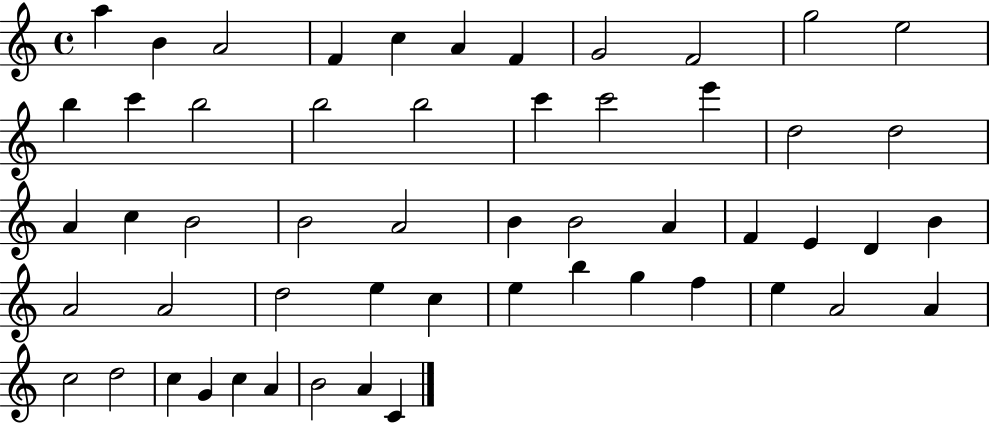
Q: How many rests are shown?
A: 0